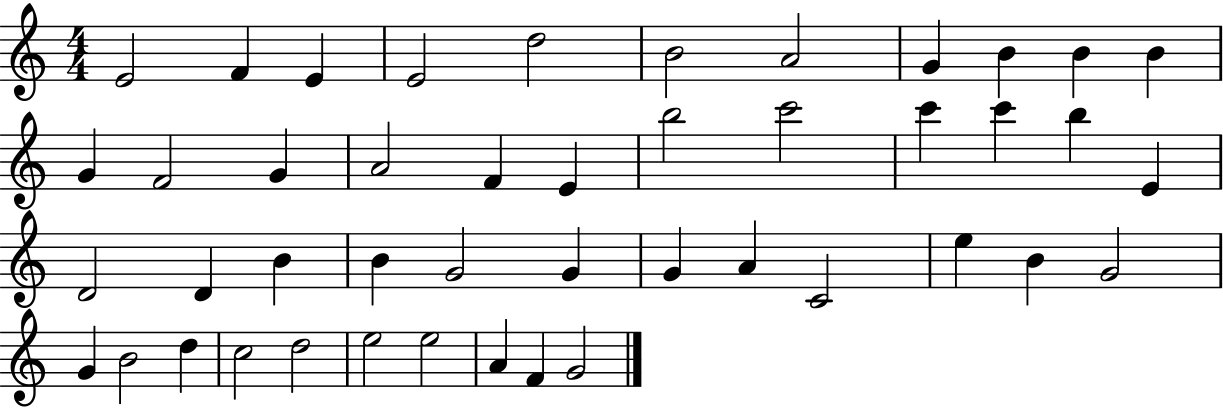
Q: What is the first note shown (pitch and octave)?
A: E4